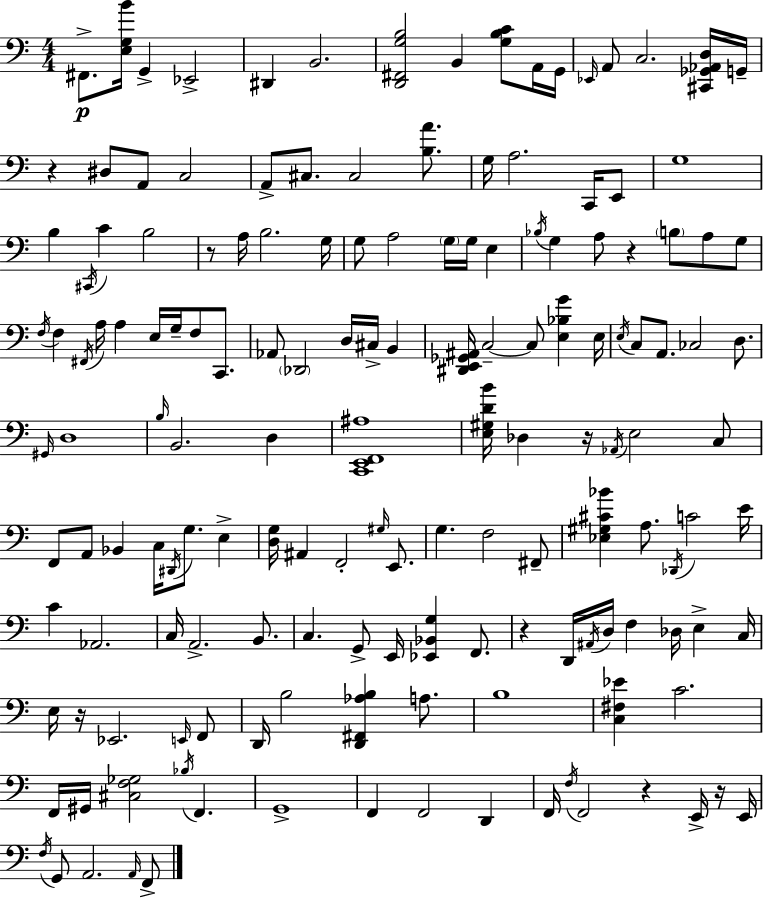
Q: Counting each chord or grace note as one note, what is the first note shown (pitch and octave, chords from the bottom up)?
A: F#2